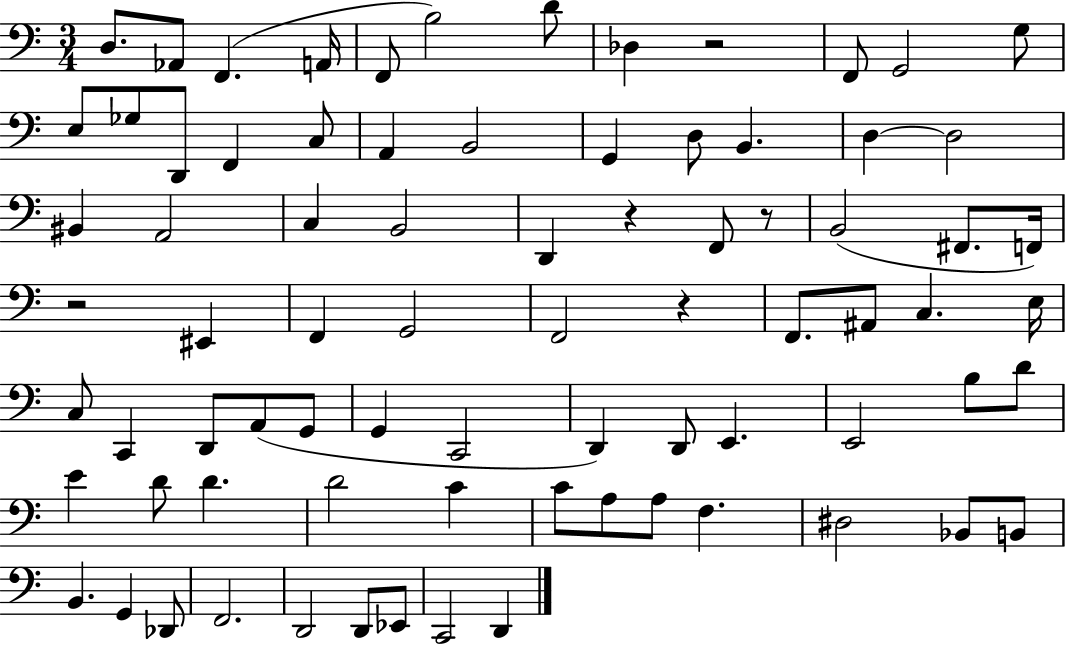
{
  \clef bass
  \numericTimeSignature
  \time 3/4
  \key c \major
  d8. aes,8 f,4.( a,16 | f,8 b2) d'8 | des4 r2 | f,8 g,2 g8 | \break e8 ges8 d,8 f,4 c8 | a,4 b,2 | g,4 d8 b,4. | d4~ d2 | \break bis,4 a,2 | c4 b,2 | d,4 r4 f,8 r8 | b,2( fis,8. f,16) | \break r2 eis,4 | f,4 g,2 | f,2 r4 | f,8. ais,8 c4. e16 | \break c8 c,4 d,8 a,8( g,8 | g,4 c,2 | d,4) d,8 e,4. | e,2 b8 d'8 | \break e'4 d'8 d'4. | d'2 c'4 | c'8 a8 a8 f4. | dis2 bes,8 b,8 | \break b,4. g,4 des,8 | f,2. | d,2 d,8 ees,8 | c,2 d,4 | \break \bar "|."
}